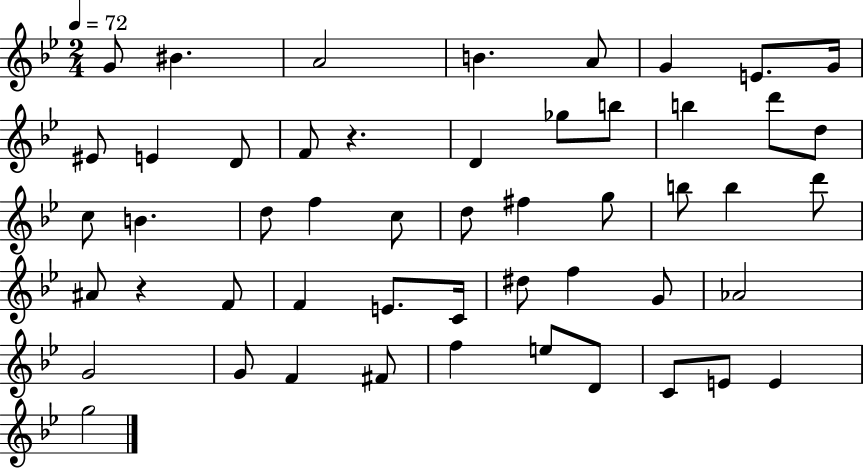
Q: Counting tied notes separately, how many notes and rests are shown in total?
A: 51